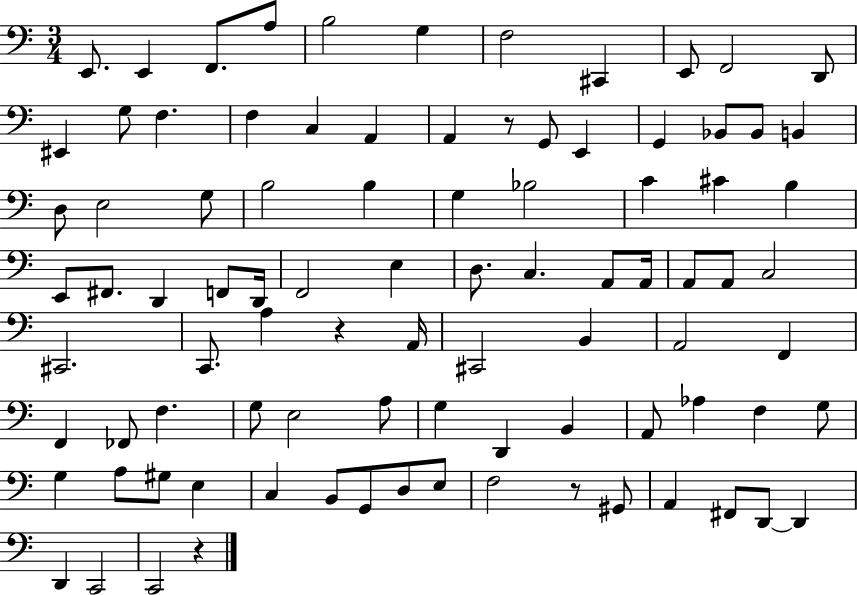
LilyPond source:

{
  \clef bass
  \numericTimeSignature
  \time 3/4
  \key c \major
  e,8. e,4 f,8. a8 | b2 g4 | f2 cis,4 | e,8 f,2 d,8 | \break eis,4 g8 f4. | f4 c4 a,4 | a,4 r8 g,8 e,4 | g,4 bes,8 bes,8 b,4 | \break d8 e2 g8 | b2 b4 | g4 bes2 | c'4 cis'4 b4 | \break e,8 fis,8. d,4 f,8 d,16 | f,2 e4 | d8. c4. a,8 a,16 | a,8 a,8 c2 | \break cis,2. | c,8. a4 r4 a,16 | cis,2 b,4 | a,2 f,4 | \break f,4 fes,8 f4. | g8 e2 a8 | g4 d,4 b,4 | a,8 aes4 f4 g8 | \break g4 a8 gis8 e4 | c4 b,8 g,8 d8 e8 | f2 r8 gis,8 | a,4 fis,8 d,8~ d,4 | \break d,4 c,2 | c,2 r4 | \bar "|."
}